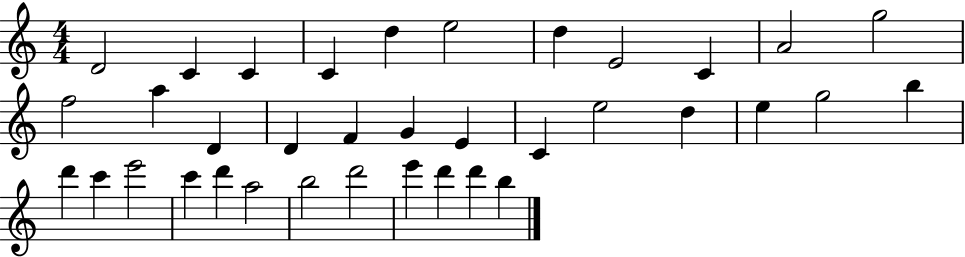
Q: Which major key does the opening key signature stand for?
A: C major